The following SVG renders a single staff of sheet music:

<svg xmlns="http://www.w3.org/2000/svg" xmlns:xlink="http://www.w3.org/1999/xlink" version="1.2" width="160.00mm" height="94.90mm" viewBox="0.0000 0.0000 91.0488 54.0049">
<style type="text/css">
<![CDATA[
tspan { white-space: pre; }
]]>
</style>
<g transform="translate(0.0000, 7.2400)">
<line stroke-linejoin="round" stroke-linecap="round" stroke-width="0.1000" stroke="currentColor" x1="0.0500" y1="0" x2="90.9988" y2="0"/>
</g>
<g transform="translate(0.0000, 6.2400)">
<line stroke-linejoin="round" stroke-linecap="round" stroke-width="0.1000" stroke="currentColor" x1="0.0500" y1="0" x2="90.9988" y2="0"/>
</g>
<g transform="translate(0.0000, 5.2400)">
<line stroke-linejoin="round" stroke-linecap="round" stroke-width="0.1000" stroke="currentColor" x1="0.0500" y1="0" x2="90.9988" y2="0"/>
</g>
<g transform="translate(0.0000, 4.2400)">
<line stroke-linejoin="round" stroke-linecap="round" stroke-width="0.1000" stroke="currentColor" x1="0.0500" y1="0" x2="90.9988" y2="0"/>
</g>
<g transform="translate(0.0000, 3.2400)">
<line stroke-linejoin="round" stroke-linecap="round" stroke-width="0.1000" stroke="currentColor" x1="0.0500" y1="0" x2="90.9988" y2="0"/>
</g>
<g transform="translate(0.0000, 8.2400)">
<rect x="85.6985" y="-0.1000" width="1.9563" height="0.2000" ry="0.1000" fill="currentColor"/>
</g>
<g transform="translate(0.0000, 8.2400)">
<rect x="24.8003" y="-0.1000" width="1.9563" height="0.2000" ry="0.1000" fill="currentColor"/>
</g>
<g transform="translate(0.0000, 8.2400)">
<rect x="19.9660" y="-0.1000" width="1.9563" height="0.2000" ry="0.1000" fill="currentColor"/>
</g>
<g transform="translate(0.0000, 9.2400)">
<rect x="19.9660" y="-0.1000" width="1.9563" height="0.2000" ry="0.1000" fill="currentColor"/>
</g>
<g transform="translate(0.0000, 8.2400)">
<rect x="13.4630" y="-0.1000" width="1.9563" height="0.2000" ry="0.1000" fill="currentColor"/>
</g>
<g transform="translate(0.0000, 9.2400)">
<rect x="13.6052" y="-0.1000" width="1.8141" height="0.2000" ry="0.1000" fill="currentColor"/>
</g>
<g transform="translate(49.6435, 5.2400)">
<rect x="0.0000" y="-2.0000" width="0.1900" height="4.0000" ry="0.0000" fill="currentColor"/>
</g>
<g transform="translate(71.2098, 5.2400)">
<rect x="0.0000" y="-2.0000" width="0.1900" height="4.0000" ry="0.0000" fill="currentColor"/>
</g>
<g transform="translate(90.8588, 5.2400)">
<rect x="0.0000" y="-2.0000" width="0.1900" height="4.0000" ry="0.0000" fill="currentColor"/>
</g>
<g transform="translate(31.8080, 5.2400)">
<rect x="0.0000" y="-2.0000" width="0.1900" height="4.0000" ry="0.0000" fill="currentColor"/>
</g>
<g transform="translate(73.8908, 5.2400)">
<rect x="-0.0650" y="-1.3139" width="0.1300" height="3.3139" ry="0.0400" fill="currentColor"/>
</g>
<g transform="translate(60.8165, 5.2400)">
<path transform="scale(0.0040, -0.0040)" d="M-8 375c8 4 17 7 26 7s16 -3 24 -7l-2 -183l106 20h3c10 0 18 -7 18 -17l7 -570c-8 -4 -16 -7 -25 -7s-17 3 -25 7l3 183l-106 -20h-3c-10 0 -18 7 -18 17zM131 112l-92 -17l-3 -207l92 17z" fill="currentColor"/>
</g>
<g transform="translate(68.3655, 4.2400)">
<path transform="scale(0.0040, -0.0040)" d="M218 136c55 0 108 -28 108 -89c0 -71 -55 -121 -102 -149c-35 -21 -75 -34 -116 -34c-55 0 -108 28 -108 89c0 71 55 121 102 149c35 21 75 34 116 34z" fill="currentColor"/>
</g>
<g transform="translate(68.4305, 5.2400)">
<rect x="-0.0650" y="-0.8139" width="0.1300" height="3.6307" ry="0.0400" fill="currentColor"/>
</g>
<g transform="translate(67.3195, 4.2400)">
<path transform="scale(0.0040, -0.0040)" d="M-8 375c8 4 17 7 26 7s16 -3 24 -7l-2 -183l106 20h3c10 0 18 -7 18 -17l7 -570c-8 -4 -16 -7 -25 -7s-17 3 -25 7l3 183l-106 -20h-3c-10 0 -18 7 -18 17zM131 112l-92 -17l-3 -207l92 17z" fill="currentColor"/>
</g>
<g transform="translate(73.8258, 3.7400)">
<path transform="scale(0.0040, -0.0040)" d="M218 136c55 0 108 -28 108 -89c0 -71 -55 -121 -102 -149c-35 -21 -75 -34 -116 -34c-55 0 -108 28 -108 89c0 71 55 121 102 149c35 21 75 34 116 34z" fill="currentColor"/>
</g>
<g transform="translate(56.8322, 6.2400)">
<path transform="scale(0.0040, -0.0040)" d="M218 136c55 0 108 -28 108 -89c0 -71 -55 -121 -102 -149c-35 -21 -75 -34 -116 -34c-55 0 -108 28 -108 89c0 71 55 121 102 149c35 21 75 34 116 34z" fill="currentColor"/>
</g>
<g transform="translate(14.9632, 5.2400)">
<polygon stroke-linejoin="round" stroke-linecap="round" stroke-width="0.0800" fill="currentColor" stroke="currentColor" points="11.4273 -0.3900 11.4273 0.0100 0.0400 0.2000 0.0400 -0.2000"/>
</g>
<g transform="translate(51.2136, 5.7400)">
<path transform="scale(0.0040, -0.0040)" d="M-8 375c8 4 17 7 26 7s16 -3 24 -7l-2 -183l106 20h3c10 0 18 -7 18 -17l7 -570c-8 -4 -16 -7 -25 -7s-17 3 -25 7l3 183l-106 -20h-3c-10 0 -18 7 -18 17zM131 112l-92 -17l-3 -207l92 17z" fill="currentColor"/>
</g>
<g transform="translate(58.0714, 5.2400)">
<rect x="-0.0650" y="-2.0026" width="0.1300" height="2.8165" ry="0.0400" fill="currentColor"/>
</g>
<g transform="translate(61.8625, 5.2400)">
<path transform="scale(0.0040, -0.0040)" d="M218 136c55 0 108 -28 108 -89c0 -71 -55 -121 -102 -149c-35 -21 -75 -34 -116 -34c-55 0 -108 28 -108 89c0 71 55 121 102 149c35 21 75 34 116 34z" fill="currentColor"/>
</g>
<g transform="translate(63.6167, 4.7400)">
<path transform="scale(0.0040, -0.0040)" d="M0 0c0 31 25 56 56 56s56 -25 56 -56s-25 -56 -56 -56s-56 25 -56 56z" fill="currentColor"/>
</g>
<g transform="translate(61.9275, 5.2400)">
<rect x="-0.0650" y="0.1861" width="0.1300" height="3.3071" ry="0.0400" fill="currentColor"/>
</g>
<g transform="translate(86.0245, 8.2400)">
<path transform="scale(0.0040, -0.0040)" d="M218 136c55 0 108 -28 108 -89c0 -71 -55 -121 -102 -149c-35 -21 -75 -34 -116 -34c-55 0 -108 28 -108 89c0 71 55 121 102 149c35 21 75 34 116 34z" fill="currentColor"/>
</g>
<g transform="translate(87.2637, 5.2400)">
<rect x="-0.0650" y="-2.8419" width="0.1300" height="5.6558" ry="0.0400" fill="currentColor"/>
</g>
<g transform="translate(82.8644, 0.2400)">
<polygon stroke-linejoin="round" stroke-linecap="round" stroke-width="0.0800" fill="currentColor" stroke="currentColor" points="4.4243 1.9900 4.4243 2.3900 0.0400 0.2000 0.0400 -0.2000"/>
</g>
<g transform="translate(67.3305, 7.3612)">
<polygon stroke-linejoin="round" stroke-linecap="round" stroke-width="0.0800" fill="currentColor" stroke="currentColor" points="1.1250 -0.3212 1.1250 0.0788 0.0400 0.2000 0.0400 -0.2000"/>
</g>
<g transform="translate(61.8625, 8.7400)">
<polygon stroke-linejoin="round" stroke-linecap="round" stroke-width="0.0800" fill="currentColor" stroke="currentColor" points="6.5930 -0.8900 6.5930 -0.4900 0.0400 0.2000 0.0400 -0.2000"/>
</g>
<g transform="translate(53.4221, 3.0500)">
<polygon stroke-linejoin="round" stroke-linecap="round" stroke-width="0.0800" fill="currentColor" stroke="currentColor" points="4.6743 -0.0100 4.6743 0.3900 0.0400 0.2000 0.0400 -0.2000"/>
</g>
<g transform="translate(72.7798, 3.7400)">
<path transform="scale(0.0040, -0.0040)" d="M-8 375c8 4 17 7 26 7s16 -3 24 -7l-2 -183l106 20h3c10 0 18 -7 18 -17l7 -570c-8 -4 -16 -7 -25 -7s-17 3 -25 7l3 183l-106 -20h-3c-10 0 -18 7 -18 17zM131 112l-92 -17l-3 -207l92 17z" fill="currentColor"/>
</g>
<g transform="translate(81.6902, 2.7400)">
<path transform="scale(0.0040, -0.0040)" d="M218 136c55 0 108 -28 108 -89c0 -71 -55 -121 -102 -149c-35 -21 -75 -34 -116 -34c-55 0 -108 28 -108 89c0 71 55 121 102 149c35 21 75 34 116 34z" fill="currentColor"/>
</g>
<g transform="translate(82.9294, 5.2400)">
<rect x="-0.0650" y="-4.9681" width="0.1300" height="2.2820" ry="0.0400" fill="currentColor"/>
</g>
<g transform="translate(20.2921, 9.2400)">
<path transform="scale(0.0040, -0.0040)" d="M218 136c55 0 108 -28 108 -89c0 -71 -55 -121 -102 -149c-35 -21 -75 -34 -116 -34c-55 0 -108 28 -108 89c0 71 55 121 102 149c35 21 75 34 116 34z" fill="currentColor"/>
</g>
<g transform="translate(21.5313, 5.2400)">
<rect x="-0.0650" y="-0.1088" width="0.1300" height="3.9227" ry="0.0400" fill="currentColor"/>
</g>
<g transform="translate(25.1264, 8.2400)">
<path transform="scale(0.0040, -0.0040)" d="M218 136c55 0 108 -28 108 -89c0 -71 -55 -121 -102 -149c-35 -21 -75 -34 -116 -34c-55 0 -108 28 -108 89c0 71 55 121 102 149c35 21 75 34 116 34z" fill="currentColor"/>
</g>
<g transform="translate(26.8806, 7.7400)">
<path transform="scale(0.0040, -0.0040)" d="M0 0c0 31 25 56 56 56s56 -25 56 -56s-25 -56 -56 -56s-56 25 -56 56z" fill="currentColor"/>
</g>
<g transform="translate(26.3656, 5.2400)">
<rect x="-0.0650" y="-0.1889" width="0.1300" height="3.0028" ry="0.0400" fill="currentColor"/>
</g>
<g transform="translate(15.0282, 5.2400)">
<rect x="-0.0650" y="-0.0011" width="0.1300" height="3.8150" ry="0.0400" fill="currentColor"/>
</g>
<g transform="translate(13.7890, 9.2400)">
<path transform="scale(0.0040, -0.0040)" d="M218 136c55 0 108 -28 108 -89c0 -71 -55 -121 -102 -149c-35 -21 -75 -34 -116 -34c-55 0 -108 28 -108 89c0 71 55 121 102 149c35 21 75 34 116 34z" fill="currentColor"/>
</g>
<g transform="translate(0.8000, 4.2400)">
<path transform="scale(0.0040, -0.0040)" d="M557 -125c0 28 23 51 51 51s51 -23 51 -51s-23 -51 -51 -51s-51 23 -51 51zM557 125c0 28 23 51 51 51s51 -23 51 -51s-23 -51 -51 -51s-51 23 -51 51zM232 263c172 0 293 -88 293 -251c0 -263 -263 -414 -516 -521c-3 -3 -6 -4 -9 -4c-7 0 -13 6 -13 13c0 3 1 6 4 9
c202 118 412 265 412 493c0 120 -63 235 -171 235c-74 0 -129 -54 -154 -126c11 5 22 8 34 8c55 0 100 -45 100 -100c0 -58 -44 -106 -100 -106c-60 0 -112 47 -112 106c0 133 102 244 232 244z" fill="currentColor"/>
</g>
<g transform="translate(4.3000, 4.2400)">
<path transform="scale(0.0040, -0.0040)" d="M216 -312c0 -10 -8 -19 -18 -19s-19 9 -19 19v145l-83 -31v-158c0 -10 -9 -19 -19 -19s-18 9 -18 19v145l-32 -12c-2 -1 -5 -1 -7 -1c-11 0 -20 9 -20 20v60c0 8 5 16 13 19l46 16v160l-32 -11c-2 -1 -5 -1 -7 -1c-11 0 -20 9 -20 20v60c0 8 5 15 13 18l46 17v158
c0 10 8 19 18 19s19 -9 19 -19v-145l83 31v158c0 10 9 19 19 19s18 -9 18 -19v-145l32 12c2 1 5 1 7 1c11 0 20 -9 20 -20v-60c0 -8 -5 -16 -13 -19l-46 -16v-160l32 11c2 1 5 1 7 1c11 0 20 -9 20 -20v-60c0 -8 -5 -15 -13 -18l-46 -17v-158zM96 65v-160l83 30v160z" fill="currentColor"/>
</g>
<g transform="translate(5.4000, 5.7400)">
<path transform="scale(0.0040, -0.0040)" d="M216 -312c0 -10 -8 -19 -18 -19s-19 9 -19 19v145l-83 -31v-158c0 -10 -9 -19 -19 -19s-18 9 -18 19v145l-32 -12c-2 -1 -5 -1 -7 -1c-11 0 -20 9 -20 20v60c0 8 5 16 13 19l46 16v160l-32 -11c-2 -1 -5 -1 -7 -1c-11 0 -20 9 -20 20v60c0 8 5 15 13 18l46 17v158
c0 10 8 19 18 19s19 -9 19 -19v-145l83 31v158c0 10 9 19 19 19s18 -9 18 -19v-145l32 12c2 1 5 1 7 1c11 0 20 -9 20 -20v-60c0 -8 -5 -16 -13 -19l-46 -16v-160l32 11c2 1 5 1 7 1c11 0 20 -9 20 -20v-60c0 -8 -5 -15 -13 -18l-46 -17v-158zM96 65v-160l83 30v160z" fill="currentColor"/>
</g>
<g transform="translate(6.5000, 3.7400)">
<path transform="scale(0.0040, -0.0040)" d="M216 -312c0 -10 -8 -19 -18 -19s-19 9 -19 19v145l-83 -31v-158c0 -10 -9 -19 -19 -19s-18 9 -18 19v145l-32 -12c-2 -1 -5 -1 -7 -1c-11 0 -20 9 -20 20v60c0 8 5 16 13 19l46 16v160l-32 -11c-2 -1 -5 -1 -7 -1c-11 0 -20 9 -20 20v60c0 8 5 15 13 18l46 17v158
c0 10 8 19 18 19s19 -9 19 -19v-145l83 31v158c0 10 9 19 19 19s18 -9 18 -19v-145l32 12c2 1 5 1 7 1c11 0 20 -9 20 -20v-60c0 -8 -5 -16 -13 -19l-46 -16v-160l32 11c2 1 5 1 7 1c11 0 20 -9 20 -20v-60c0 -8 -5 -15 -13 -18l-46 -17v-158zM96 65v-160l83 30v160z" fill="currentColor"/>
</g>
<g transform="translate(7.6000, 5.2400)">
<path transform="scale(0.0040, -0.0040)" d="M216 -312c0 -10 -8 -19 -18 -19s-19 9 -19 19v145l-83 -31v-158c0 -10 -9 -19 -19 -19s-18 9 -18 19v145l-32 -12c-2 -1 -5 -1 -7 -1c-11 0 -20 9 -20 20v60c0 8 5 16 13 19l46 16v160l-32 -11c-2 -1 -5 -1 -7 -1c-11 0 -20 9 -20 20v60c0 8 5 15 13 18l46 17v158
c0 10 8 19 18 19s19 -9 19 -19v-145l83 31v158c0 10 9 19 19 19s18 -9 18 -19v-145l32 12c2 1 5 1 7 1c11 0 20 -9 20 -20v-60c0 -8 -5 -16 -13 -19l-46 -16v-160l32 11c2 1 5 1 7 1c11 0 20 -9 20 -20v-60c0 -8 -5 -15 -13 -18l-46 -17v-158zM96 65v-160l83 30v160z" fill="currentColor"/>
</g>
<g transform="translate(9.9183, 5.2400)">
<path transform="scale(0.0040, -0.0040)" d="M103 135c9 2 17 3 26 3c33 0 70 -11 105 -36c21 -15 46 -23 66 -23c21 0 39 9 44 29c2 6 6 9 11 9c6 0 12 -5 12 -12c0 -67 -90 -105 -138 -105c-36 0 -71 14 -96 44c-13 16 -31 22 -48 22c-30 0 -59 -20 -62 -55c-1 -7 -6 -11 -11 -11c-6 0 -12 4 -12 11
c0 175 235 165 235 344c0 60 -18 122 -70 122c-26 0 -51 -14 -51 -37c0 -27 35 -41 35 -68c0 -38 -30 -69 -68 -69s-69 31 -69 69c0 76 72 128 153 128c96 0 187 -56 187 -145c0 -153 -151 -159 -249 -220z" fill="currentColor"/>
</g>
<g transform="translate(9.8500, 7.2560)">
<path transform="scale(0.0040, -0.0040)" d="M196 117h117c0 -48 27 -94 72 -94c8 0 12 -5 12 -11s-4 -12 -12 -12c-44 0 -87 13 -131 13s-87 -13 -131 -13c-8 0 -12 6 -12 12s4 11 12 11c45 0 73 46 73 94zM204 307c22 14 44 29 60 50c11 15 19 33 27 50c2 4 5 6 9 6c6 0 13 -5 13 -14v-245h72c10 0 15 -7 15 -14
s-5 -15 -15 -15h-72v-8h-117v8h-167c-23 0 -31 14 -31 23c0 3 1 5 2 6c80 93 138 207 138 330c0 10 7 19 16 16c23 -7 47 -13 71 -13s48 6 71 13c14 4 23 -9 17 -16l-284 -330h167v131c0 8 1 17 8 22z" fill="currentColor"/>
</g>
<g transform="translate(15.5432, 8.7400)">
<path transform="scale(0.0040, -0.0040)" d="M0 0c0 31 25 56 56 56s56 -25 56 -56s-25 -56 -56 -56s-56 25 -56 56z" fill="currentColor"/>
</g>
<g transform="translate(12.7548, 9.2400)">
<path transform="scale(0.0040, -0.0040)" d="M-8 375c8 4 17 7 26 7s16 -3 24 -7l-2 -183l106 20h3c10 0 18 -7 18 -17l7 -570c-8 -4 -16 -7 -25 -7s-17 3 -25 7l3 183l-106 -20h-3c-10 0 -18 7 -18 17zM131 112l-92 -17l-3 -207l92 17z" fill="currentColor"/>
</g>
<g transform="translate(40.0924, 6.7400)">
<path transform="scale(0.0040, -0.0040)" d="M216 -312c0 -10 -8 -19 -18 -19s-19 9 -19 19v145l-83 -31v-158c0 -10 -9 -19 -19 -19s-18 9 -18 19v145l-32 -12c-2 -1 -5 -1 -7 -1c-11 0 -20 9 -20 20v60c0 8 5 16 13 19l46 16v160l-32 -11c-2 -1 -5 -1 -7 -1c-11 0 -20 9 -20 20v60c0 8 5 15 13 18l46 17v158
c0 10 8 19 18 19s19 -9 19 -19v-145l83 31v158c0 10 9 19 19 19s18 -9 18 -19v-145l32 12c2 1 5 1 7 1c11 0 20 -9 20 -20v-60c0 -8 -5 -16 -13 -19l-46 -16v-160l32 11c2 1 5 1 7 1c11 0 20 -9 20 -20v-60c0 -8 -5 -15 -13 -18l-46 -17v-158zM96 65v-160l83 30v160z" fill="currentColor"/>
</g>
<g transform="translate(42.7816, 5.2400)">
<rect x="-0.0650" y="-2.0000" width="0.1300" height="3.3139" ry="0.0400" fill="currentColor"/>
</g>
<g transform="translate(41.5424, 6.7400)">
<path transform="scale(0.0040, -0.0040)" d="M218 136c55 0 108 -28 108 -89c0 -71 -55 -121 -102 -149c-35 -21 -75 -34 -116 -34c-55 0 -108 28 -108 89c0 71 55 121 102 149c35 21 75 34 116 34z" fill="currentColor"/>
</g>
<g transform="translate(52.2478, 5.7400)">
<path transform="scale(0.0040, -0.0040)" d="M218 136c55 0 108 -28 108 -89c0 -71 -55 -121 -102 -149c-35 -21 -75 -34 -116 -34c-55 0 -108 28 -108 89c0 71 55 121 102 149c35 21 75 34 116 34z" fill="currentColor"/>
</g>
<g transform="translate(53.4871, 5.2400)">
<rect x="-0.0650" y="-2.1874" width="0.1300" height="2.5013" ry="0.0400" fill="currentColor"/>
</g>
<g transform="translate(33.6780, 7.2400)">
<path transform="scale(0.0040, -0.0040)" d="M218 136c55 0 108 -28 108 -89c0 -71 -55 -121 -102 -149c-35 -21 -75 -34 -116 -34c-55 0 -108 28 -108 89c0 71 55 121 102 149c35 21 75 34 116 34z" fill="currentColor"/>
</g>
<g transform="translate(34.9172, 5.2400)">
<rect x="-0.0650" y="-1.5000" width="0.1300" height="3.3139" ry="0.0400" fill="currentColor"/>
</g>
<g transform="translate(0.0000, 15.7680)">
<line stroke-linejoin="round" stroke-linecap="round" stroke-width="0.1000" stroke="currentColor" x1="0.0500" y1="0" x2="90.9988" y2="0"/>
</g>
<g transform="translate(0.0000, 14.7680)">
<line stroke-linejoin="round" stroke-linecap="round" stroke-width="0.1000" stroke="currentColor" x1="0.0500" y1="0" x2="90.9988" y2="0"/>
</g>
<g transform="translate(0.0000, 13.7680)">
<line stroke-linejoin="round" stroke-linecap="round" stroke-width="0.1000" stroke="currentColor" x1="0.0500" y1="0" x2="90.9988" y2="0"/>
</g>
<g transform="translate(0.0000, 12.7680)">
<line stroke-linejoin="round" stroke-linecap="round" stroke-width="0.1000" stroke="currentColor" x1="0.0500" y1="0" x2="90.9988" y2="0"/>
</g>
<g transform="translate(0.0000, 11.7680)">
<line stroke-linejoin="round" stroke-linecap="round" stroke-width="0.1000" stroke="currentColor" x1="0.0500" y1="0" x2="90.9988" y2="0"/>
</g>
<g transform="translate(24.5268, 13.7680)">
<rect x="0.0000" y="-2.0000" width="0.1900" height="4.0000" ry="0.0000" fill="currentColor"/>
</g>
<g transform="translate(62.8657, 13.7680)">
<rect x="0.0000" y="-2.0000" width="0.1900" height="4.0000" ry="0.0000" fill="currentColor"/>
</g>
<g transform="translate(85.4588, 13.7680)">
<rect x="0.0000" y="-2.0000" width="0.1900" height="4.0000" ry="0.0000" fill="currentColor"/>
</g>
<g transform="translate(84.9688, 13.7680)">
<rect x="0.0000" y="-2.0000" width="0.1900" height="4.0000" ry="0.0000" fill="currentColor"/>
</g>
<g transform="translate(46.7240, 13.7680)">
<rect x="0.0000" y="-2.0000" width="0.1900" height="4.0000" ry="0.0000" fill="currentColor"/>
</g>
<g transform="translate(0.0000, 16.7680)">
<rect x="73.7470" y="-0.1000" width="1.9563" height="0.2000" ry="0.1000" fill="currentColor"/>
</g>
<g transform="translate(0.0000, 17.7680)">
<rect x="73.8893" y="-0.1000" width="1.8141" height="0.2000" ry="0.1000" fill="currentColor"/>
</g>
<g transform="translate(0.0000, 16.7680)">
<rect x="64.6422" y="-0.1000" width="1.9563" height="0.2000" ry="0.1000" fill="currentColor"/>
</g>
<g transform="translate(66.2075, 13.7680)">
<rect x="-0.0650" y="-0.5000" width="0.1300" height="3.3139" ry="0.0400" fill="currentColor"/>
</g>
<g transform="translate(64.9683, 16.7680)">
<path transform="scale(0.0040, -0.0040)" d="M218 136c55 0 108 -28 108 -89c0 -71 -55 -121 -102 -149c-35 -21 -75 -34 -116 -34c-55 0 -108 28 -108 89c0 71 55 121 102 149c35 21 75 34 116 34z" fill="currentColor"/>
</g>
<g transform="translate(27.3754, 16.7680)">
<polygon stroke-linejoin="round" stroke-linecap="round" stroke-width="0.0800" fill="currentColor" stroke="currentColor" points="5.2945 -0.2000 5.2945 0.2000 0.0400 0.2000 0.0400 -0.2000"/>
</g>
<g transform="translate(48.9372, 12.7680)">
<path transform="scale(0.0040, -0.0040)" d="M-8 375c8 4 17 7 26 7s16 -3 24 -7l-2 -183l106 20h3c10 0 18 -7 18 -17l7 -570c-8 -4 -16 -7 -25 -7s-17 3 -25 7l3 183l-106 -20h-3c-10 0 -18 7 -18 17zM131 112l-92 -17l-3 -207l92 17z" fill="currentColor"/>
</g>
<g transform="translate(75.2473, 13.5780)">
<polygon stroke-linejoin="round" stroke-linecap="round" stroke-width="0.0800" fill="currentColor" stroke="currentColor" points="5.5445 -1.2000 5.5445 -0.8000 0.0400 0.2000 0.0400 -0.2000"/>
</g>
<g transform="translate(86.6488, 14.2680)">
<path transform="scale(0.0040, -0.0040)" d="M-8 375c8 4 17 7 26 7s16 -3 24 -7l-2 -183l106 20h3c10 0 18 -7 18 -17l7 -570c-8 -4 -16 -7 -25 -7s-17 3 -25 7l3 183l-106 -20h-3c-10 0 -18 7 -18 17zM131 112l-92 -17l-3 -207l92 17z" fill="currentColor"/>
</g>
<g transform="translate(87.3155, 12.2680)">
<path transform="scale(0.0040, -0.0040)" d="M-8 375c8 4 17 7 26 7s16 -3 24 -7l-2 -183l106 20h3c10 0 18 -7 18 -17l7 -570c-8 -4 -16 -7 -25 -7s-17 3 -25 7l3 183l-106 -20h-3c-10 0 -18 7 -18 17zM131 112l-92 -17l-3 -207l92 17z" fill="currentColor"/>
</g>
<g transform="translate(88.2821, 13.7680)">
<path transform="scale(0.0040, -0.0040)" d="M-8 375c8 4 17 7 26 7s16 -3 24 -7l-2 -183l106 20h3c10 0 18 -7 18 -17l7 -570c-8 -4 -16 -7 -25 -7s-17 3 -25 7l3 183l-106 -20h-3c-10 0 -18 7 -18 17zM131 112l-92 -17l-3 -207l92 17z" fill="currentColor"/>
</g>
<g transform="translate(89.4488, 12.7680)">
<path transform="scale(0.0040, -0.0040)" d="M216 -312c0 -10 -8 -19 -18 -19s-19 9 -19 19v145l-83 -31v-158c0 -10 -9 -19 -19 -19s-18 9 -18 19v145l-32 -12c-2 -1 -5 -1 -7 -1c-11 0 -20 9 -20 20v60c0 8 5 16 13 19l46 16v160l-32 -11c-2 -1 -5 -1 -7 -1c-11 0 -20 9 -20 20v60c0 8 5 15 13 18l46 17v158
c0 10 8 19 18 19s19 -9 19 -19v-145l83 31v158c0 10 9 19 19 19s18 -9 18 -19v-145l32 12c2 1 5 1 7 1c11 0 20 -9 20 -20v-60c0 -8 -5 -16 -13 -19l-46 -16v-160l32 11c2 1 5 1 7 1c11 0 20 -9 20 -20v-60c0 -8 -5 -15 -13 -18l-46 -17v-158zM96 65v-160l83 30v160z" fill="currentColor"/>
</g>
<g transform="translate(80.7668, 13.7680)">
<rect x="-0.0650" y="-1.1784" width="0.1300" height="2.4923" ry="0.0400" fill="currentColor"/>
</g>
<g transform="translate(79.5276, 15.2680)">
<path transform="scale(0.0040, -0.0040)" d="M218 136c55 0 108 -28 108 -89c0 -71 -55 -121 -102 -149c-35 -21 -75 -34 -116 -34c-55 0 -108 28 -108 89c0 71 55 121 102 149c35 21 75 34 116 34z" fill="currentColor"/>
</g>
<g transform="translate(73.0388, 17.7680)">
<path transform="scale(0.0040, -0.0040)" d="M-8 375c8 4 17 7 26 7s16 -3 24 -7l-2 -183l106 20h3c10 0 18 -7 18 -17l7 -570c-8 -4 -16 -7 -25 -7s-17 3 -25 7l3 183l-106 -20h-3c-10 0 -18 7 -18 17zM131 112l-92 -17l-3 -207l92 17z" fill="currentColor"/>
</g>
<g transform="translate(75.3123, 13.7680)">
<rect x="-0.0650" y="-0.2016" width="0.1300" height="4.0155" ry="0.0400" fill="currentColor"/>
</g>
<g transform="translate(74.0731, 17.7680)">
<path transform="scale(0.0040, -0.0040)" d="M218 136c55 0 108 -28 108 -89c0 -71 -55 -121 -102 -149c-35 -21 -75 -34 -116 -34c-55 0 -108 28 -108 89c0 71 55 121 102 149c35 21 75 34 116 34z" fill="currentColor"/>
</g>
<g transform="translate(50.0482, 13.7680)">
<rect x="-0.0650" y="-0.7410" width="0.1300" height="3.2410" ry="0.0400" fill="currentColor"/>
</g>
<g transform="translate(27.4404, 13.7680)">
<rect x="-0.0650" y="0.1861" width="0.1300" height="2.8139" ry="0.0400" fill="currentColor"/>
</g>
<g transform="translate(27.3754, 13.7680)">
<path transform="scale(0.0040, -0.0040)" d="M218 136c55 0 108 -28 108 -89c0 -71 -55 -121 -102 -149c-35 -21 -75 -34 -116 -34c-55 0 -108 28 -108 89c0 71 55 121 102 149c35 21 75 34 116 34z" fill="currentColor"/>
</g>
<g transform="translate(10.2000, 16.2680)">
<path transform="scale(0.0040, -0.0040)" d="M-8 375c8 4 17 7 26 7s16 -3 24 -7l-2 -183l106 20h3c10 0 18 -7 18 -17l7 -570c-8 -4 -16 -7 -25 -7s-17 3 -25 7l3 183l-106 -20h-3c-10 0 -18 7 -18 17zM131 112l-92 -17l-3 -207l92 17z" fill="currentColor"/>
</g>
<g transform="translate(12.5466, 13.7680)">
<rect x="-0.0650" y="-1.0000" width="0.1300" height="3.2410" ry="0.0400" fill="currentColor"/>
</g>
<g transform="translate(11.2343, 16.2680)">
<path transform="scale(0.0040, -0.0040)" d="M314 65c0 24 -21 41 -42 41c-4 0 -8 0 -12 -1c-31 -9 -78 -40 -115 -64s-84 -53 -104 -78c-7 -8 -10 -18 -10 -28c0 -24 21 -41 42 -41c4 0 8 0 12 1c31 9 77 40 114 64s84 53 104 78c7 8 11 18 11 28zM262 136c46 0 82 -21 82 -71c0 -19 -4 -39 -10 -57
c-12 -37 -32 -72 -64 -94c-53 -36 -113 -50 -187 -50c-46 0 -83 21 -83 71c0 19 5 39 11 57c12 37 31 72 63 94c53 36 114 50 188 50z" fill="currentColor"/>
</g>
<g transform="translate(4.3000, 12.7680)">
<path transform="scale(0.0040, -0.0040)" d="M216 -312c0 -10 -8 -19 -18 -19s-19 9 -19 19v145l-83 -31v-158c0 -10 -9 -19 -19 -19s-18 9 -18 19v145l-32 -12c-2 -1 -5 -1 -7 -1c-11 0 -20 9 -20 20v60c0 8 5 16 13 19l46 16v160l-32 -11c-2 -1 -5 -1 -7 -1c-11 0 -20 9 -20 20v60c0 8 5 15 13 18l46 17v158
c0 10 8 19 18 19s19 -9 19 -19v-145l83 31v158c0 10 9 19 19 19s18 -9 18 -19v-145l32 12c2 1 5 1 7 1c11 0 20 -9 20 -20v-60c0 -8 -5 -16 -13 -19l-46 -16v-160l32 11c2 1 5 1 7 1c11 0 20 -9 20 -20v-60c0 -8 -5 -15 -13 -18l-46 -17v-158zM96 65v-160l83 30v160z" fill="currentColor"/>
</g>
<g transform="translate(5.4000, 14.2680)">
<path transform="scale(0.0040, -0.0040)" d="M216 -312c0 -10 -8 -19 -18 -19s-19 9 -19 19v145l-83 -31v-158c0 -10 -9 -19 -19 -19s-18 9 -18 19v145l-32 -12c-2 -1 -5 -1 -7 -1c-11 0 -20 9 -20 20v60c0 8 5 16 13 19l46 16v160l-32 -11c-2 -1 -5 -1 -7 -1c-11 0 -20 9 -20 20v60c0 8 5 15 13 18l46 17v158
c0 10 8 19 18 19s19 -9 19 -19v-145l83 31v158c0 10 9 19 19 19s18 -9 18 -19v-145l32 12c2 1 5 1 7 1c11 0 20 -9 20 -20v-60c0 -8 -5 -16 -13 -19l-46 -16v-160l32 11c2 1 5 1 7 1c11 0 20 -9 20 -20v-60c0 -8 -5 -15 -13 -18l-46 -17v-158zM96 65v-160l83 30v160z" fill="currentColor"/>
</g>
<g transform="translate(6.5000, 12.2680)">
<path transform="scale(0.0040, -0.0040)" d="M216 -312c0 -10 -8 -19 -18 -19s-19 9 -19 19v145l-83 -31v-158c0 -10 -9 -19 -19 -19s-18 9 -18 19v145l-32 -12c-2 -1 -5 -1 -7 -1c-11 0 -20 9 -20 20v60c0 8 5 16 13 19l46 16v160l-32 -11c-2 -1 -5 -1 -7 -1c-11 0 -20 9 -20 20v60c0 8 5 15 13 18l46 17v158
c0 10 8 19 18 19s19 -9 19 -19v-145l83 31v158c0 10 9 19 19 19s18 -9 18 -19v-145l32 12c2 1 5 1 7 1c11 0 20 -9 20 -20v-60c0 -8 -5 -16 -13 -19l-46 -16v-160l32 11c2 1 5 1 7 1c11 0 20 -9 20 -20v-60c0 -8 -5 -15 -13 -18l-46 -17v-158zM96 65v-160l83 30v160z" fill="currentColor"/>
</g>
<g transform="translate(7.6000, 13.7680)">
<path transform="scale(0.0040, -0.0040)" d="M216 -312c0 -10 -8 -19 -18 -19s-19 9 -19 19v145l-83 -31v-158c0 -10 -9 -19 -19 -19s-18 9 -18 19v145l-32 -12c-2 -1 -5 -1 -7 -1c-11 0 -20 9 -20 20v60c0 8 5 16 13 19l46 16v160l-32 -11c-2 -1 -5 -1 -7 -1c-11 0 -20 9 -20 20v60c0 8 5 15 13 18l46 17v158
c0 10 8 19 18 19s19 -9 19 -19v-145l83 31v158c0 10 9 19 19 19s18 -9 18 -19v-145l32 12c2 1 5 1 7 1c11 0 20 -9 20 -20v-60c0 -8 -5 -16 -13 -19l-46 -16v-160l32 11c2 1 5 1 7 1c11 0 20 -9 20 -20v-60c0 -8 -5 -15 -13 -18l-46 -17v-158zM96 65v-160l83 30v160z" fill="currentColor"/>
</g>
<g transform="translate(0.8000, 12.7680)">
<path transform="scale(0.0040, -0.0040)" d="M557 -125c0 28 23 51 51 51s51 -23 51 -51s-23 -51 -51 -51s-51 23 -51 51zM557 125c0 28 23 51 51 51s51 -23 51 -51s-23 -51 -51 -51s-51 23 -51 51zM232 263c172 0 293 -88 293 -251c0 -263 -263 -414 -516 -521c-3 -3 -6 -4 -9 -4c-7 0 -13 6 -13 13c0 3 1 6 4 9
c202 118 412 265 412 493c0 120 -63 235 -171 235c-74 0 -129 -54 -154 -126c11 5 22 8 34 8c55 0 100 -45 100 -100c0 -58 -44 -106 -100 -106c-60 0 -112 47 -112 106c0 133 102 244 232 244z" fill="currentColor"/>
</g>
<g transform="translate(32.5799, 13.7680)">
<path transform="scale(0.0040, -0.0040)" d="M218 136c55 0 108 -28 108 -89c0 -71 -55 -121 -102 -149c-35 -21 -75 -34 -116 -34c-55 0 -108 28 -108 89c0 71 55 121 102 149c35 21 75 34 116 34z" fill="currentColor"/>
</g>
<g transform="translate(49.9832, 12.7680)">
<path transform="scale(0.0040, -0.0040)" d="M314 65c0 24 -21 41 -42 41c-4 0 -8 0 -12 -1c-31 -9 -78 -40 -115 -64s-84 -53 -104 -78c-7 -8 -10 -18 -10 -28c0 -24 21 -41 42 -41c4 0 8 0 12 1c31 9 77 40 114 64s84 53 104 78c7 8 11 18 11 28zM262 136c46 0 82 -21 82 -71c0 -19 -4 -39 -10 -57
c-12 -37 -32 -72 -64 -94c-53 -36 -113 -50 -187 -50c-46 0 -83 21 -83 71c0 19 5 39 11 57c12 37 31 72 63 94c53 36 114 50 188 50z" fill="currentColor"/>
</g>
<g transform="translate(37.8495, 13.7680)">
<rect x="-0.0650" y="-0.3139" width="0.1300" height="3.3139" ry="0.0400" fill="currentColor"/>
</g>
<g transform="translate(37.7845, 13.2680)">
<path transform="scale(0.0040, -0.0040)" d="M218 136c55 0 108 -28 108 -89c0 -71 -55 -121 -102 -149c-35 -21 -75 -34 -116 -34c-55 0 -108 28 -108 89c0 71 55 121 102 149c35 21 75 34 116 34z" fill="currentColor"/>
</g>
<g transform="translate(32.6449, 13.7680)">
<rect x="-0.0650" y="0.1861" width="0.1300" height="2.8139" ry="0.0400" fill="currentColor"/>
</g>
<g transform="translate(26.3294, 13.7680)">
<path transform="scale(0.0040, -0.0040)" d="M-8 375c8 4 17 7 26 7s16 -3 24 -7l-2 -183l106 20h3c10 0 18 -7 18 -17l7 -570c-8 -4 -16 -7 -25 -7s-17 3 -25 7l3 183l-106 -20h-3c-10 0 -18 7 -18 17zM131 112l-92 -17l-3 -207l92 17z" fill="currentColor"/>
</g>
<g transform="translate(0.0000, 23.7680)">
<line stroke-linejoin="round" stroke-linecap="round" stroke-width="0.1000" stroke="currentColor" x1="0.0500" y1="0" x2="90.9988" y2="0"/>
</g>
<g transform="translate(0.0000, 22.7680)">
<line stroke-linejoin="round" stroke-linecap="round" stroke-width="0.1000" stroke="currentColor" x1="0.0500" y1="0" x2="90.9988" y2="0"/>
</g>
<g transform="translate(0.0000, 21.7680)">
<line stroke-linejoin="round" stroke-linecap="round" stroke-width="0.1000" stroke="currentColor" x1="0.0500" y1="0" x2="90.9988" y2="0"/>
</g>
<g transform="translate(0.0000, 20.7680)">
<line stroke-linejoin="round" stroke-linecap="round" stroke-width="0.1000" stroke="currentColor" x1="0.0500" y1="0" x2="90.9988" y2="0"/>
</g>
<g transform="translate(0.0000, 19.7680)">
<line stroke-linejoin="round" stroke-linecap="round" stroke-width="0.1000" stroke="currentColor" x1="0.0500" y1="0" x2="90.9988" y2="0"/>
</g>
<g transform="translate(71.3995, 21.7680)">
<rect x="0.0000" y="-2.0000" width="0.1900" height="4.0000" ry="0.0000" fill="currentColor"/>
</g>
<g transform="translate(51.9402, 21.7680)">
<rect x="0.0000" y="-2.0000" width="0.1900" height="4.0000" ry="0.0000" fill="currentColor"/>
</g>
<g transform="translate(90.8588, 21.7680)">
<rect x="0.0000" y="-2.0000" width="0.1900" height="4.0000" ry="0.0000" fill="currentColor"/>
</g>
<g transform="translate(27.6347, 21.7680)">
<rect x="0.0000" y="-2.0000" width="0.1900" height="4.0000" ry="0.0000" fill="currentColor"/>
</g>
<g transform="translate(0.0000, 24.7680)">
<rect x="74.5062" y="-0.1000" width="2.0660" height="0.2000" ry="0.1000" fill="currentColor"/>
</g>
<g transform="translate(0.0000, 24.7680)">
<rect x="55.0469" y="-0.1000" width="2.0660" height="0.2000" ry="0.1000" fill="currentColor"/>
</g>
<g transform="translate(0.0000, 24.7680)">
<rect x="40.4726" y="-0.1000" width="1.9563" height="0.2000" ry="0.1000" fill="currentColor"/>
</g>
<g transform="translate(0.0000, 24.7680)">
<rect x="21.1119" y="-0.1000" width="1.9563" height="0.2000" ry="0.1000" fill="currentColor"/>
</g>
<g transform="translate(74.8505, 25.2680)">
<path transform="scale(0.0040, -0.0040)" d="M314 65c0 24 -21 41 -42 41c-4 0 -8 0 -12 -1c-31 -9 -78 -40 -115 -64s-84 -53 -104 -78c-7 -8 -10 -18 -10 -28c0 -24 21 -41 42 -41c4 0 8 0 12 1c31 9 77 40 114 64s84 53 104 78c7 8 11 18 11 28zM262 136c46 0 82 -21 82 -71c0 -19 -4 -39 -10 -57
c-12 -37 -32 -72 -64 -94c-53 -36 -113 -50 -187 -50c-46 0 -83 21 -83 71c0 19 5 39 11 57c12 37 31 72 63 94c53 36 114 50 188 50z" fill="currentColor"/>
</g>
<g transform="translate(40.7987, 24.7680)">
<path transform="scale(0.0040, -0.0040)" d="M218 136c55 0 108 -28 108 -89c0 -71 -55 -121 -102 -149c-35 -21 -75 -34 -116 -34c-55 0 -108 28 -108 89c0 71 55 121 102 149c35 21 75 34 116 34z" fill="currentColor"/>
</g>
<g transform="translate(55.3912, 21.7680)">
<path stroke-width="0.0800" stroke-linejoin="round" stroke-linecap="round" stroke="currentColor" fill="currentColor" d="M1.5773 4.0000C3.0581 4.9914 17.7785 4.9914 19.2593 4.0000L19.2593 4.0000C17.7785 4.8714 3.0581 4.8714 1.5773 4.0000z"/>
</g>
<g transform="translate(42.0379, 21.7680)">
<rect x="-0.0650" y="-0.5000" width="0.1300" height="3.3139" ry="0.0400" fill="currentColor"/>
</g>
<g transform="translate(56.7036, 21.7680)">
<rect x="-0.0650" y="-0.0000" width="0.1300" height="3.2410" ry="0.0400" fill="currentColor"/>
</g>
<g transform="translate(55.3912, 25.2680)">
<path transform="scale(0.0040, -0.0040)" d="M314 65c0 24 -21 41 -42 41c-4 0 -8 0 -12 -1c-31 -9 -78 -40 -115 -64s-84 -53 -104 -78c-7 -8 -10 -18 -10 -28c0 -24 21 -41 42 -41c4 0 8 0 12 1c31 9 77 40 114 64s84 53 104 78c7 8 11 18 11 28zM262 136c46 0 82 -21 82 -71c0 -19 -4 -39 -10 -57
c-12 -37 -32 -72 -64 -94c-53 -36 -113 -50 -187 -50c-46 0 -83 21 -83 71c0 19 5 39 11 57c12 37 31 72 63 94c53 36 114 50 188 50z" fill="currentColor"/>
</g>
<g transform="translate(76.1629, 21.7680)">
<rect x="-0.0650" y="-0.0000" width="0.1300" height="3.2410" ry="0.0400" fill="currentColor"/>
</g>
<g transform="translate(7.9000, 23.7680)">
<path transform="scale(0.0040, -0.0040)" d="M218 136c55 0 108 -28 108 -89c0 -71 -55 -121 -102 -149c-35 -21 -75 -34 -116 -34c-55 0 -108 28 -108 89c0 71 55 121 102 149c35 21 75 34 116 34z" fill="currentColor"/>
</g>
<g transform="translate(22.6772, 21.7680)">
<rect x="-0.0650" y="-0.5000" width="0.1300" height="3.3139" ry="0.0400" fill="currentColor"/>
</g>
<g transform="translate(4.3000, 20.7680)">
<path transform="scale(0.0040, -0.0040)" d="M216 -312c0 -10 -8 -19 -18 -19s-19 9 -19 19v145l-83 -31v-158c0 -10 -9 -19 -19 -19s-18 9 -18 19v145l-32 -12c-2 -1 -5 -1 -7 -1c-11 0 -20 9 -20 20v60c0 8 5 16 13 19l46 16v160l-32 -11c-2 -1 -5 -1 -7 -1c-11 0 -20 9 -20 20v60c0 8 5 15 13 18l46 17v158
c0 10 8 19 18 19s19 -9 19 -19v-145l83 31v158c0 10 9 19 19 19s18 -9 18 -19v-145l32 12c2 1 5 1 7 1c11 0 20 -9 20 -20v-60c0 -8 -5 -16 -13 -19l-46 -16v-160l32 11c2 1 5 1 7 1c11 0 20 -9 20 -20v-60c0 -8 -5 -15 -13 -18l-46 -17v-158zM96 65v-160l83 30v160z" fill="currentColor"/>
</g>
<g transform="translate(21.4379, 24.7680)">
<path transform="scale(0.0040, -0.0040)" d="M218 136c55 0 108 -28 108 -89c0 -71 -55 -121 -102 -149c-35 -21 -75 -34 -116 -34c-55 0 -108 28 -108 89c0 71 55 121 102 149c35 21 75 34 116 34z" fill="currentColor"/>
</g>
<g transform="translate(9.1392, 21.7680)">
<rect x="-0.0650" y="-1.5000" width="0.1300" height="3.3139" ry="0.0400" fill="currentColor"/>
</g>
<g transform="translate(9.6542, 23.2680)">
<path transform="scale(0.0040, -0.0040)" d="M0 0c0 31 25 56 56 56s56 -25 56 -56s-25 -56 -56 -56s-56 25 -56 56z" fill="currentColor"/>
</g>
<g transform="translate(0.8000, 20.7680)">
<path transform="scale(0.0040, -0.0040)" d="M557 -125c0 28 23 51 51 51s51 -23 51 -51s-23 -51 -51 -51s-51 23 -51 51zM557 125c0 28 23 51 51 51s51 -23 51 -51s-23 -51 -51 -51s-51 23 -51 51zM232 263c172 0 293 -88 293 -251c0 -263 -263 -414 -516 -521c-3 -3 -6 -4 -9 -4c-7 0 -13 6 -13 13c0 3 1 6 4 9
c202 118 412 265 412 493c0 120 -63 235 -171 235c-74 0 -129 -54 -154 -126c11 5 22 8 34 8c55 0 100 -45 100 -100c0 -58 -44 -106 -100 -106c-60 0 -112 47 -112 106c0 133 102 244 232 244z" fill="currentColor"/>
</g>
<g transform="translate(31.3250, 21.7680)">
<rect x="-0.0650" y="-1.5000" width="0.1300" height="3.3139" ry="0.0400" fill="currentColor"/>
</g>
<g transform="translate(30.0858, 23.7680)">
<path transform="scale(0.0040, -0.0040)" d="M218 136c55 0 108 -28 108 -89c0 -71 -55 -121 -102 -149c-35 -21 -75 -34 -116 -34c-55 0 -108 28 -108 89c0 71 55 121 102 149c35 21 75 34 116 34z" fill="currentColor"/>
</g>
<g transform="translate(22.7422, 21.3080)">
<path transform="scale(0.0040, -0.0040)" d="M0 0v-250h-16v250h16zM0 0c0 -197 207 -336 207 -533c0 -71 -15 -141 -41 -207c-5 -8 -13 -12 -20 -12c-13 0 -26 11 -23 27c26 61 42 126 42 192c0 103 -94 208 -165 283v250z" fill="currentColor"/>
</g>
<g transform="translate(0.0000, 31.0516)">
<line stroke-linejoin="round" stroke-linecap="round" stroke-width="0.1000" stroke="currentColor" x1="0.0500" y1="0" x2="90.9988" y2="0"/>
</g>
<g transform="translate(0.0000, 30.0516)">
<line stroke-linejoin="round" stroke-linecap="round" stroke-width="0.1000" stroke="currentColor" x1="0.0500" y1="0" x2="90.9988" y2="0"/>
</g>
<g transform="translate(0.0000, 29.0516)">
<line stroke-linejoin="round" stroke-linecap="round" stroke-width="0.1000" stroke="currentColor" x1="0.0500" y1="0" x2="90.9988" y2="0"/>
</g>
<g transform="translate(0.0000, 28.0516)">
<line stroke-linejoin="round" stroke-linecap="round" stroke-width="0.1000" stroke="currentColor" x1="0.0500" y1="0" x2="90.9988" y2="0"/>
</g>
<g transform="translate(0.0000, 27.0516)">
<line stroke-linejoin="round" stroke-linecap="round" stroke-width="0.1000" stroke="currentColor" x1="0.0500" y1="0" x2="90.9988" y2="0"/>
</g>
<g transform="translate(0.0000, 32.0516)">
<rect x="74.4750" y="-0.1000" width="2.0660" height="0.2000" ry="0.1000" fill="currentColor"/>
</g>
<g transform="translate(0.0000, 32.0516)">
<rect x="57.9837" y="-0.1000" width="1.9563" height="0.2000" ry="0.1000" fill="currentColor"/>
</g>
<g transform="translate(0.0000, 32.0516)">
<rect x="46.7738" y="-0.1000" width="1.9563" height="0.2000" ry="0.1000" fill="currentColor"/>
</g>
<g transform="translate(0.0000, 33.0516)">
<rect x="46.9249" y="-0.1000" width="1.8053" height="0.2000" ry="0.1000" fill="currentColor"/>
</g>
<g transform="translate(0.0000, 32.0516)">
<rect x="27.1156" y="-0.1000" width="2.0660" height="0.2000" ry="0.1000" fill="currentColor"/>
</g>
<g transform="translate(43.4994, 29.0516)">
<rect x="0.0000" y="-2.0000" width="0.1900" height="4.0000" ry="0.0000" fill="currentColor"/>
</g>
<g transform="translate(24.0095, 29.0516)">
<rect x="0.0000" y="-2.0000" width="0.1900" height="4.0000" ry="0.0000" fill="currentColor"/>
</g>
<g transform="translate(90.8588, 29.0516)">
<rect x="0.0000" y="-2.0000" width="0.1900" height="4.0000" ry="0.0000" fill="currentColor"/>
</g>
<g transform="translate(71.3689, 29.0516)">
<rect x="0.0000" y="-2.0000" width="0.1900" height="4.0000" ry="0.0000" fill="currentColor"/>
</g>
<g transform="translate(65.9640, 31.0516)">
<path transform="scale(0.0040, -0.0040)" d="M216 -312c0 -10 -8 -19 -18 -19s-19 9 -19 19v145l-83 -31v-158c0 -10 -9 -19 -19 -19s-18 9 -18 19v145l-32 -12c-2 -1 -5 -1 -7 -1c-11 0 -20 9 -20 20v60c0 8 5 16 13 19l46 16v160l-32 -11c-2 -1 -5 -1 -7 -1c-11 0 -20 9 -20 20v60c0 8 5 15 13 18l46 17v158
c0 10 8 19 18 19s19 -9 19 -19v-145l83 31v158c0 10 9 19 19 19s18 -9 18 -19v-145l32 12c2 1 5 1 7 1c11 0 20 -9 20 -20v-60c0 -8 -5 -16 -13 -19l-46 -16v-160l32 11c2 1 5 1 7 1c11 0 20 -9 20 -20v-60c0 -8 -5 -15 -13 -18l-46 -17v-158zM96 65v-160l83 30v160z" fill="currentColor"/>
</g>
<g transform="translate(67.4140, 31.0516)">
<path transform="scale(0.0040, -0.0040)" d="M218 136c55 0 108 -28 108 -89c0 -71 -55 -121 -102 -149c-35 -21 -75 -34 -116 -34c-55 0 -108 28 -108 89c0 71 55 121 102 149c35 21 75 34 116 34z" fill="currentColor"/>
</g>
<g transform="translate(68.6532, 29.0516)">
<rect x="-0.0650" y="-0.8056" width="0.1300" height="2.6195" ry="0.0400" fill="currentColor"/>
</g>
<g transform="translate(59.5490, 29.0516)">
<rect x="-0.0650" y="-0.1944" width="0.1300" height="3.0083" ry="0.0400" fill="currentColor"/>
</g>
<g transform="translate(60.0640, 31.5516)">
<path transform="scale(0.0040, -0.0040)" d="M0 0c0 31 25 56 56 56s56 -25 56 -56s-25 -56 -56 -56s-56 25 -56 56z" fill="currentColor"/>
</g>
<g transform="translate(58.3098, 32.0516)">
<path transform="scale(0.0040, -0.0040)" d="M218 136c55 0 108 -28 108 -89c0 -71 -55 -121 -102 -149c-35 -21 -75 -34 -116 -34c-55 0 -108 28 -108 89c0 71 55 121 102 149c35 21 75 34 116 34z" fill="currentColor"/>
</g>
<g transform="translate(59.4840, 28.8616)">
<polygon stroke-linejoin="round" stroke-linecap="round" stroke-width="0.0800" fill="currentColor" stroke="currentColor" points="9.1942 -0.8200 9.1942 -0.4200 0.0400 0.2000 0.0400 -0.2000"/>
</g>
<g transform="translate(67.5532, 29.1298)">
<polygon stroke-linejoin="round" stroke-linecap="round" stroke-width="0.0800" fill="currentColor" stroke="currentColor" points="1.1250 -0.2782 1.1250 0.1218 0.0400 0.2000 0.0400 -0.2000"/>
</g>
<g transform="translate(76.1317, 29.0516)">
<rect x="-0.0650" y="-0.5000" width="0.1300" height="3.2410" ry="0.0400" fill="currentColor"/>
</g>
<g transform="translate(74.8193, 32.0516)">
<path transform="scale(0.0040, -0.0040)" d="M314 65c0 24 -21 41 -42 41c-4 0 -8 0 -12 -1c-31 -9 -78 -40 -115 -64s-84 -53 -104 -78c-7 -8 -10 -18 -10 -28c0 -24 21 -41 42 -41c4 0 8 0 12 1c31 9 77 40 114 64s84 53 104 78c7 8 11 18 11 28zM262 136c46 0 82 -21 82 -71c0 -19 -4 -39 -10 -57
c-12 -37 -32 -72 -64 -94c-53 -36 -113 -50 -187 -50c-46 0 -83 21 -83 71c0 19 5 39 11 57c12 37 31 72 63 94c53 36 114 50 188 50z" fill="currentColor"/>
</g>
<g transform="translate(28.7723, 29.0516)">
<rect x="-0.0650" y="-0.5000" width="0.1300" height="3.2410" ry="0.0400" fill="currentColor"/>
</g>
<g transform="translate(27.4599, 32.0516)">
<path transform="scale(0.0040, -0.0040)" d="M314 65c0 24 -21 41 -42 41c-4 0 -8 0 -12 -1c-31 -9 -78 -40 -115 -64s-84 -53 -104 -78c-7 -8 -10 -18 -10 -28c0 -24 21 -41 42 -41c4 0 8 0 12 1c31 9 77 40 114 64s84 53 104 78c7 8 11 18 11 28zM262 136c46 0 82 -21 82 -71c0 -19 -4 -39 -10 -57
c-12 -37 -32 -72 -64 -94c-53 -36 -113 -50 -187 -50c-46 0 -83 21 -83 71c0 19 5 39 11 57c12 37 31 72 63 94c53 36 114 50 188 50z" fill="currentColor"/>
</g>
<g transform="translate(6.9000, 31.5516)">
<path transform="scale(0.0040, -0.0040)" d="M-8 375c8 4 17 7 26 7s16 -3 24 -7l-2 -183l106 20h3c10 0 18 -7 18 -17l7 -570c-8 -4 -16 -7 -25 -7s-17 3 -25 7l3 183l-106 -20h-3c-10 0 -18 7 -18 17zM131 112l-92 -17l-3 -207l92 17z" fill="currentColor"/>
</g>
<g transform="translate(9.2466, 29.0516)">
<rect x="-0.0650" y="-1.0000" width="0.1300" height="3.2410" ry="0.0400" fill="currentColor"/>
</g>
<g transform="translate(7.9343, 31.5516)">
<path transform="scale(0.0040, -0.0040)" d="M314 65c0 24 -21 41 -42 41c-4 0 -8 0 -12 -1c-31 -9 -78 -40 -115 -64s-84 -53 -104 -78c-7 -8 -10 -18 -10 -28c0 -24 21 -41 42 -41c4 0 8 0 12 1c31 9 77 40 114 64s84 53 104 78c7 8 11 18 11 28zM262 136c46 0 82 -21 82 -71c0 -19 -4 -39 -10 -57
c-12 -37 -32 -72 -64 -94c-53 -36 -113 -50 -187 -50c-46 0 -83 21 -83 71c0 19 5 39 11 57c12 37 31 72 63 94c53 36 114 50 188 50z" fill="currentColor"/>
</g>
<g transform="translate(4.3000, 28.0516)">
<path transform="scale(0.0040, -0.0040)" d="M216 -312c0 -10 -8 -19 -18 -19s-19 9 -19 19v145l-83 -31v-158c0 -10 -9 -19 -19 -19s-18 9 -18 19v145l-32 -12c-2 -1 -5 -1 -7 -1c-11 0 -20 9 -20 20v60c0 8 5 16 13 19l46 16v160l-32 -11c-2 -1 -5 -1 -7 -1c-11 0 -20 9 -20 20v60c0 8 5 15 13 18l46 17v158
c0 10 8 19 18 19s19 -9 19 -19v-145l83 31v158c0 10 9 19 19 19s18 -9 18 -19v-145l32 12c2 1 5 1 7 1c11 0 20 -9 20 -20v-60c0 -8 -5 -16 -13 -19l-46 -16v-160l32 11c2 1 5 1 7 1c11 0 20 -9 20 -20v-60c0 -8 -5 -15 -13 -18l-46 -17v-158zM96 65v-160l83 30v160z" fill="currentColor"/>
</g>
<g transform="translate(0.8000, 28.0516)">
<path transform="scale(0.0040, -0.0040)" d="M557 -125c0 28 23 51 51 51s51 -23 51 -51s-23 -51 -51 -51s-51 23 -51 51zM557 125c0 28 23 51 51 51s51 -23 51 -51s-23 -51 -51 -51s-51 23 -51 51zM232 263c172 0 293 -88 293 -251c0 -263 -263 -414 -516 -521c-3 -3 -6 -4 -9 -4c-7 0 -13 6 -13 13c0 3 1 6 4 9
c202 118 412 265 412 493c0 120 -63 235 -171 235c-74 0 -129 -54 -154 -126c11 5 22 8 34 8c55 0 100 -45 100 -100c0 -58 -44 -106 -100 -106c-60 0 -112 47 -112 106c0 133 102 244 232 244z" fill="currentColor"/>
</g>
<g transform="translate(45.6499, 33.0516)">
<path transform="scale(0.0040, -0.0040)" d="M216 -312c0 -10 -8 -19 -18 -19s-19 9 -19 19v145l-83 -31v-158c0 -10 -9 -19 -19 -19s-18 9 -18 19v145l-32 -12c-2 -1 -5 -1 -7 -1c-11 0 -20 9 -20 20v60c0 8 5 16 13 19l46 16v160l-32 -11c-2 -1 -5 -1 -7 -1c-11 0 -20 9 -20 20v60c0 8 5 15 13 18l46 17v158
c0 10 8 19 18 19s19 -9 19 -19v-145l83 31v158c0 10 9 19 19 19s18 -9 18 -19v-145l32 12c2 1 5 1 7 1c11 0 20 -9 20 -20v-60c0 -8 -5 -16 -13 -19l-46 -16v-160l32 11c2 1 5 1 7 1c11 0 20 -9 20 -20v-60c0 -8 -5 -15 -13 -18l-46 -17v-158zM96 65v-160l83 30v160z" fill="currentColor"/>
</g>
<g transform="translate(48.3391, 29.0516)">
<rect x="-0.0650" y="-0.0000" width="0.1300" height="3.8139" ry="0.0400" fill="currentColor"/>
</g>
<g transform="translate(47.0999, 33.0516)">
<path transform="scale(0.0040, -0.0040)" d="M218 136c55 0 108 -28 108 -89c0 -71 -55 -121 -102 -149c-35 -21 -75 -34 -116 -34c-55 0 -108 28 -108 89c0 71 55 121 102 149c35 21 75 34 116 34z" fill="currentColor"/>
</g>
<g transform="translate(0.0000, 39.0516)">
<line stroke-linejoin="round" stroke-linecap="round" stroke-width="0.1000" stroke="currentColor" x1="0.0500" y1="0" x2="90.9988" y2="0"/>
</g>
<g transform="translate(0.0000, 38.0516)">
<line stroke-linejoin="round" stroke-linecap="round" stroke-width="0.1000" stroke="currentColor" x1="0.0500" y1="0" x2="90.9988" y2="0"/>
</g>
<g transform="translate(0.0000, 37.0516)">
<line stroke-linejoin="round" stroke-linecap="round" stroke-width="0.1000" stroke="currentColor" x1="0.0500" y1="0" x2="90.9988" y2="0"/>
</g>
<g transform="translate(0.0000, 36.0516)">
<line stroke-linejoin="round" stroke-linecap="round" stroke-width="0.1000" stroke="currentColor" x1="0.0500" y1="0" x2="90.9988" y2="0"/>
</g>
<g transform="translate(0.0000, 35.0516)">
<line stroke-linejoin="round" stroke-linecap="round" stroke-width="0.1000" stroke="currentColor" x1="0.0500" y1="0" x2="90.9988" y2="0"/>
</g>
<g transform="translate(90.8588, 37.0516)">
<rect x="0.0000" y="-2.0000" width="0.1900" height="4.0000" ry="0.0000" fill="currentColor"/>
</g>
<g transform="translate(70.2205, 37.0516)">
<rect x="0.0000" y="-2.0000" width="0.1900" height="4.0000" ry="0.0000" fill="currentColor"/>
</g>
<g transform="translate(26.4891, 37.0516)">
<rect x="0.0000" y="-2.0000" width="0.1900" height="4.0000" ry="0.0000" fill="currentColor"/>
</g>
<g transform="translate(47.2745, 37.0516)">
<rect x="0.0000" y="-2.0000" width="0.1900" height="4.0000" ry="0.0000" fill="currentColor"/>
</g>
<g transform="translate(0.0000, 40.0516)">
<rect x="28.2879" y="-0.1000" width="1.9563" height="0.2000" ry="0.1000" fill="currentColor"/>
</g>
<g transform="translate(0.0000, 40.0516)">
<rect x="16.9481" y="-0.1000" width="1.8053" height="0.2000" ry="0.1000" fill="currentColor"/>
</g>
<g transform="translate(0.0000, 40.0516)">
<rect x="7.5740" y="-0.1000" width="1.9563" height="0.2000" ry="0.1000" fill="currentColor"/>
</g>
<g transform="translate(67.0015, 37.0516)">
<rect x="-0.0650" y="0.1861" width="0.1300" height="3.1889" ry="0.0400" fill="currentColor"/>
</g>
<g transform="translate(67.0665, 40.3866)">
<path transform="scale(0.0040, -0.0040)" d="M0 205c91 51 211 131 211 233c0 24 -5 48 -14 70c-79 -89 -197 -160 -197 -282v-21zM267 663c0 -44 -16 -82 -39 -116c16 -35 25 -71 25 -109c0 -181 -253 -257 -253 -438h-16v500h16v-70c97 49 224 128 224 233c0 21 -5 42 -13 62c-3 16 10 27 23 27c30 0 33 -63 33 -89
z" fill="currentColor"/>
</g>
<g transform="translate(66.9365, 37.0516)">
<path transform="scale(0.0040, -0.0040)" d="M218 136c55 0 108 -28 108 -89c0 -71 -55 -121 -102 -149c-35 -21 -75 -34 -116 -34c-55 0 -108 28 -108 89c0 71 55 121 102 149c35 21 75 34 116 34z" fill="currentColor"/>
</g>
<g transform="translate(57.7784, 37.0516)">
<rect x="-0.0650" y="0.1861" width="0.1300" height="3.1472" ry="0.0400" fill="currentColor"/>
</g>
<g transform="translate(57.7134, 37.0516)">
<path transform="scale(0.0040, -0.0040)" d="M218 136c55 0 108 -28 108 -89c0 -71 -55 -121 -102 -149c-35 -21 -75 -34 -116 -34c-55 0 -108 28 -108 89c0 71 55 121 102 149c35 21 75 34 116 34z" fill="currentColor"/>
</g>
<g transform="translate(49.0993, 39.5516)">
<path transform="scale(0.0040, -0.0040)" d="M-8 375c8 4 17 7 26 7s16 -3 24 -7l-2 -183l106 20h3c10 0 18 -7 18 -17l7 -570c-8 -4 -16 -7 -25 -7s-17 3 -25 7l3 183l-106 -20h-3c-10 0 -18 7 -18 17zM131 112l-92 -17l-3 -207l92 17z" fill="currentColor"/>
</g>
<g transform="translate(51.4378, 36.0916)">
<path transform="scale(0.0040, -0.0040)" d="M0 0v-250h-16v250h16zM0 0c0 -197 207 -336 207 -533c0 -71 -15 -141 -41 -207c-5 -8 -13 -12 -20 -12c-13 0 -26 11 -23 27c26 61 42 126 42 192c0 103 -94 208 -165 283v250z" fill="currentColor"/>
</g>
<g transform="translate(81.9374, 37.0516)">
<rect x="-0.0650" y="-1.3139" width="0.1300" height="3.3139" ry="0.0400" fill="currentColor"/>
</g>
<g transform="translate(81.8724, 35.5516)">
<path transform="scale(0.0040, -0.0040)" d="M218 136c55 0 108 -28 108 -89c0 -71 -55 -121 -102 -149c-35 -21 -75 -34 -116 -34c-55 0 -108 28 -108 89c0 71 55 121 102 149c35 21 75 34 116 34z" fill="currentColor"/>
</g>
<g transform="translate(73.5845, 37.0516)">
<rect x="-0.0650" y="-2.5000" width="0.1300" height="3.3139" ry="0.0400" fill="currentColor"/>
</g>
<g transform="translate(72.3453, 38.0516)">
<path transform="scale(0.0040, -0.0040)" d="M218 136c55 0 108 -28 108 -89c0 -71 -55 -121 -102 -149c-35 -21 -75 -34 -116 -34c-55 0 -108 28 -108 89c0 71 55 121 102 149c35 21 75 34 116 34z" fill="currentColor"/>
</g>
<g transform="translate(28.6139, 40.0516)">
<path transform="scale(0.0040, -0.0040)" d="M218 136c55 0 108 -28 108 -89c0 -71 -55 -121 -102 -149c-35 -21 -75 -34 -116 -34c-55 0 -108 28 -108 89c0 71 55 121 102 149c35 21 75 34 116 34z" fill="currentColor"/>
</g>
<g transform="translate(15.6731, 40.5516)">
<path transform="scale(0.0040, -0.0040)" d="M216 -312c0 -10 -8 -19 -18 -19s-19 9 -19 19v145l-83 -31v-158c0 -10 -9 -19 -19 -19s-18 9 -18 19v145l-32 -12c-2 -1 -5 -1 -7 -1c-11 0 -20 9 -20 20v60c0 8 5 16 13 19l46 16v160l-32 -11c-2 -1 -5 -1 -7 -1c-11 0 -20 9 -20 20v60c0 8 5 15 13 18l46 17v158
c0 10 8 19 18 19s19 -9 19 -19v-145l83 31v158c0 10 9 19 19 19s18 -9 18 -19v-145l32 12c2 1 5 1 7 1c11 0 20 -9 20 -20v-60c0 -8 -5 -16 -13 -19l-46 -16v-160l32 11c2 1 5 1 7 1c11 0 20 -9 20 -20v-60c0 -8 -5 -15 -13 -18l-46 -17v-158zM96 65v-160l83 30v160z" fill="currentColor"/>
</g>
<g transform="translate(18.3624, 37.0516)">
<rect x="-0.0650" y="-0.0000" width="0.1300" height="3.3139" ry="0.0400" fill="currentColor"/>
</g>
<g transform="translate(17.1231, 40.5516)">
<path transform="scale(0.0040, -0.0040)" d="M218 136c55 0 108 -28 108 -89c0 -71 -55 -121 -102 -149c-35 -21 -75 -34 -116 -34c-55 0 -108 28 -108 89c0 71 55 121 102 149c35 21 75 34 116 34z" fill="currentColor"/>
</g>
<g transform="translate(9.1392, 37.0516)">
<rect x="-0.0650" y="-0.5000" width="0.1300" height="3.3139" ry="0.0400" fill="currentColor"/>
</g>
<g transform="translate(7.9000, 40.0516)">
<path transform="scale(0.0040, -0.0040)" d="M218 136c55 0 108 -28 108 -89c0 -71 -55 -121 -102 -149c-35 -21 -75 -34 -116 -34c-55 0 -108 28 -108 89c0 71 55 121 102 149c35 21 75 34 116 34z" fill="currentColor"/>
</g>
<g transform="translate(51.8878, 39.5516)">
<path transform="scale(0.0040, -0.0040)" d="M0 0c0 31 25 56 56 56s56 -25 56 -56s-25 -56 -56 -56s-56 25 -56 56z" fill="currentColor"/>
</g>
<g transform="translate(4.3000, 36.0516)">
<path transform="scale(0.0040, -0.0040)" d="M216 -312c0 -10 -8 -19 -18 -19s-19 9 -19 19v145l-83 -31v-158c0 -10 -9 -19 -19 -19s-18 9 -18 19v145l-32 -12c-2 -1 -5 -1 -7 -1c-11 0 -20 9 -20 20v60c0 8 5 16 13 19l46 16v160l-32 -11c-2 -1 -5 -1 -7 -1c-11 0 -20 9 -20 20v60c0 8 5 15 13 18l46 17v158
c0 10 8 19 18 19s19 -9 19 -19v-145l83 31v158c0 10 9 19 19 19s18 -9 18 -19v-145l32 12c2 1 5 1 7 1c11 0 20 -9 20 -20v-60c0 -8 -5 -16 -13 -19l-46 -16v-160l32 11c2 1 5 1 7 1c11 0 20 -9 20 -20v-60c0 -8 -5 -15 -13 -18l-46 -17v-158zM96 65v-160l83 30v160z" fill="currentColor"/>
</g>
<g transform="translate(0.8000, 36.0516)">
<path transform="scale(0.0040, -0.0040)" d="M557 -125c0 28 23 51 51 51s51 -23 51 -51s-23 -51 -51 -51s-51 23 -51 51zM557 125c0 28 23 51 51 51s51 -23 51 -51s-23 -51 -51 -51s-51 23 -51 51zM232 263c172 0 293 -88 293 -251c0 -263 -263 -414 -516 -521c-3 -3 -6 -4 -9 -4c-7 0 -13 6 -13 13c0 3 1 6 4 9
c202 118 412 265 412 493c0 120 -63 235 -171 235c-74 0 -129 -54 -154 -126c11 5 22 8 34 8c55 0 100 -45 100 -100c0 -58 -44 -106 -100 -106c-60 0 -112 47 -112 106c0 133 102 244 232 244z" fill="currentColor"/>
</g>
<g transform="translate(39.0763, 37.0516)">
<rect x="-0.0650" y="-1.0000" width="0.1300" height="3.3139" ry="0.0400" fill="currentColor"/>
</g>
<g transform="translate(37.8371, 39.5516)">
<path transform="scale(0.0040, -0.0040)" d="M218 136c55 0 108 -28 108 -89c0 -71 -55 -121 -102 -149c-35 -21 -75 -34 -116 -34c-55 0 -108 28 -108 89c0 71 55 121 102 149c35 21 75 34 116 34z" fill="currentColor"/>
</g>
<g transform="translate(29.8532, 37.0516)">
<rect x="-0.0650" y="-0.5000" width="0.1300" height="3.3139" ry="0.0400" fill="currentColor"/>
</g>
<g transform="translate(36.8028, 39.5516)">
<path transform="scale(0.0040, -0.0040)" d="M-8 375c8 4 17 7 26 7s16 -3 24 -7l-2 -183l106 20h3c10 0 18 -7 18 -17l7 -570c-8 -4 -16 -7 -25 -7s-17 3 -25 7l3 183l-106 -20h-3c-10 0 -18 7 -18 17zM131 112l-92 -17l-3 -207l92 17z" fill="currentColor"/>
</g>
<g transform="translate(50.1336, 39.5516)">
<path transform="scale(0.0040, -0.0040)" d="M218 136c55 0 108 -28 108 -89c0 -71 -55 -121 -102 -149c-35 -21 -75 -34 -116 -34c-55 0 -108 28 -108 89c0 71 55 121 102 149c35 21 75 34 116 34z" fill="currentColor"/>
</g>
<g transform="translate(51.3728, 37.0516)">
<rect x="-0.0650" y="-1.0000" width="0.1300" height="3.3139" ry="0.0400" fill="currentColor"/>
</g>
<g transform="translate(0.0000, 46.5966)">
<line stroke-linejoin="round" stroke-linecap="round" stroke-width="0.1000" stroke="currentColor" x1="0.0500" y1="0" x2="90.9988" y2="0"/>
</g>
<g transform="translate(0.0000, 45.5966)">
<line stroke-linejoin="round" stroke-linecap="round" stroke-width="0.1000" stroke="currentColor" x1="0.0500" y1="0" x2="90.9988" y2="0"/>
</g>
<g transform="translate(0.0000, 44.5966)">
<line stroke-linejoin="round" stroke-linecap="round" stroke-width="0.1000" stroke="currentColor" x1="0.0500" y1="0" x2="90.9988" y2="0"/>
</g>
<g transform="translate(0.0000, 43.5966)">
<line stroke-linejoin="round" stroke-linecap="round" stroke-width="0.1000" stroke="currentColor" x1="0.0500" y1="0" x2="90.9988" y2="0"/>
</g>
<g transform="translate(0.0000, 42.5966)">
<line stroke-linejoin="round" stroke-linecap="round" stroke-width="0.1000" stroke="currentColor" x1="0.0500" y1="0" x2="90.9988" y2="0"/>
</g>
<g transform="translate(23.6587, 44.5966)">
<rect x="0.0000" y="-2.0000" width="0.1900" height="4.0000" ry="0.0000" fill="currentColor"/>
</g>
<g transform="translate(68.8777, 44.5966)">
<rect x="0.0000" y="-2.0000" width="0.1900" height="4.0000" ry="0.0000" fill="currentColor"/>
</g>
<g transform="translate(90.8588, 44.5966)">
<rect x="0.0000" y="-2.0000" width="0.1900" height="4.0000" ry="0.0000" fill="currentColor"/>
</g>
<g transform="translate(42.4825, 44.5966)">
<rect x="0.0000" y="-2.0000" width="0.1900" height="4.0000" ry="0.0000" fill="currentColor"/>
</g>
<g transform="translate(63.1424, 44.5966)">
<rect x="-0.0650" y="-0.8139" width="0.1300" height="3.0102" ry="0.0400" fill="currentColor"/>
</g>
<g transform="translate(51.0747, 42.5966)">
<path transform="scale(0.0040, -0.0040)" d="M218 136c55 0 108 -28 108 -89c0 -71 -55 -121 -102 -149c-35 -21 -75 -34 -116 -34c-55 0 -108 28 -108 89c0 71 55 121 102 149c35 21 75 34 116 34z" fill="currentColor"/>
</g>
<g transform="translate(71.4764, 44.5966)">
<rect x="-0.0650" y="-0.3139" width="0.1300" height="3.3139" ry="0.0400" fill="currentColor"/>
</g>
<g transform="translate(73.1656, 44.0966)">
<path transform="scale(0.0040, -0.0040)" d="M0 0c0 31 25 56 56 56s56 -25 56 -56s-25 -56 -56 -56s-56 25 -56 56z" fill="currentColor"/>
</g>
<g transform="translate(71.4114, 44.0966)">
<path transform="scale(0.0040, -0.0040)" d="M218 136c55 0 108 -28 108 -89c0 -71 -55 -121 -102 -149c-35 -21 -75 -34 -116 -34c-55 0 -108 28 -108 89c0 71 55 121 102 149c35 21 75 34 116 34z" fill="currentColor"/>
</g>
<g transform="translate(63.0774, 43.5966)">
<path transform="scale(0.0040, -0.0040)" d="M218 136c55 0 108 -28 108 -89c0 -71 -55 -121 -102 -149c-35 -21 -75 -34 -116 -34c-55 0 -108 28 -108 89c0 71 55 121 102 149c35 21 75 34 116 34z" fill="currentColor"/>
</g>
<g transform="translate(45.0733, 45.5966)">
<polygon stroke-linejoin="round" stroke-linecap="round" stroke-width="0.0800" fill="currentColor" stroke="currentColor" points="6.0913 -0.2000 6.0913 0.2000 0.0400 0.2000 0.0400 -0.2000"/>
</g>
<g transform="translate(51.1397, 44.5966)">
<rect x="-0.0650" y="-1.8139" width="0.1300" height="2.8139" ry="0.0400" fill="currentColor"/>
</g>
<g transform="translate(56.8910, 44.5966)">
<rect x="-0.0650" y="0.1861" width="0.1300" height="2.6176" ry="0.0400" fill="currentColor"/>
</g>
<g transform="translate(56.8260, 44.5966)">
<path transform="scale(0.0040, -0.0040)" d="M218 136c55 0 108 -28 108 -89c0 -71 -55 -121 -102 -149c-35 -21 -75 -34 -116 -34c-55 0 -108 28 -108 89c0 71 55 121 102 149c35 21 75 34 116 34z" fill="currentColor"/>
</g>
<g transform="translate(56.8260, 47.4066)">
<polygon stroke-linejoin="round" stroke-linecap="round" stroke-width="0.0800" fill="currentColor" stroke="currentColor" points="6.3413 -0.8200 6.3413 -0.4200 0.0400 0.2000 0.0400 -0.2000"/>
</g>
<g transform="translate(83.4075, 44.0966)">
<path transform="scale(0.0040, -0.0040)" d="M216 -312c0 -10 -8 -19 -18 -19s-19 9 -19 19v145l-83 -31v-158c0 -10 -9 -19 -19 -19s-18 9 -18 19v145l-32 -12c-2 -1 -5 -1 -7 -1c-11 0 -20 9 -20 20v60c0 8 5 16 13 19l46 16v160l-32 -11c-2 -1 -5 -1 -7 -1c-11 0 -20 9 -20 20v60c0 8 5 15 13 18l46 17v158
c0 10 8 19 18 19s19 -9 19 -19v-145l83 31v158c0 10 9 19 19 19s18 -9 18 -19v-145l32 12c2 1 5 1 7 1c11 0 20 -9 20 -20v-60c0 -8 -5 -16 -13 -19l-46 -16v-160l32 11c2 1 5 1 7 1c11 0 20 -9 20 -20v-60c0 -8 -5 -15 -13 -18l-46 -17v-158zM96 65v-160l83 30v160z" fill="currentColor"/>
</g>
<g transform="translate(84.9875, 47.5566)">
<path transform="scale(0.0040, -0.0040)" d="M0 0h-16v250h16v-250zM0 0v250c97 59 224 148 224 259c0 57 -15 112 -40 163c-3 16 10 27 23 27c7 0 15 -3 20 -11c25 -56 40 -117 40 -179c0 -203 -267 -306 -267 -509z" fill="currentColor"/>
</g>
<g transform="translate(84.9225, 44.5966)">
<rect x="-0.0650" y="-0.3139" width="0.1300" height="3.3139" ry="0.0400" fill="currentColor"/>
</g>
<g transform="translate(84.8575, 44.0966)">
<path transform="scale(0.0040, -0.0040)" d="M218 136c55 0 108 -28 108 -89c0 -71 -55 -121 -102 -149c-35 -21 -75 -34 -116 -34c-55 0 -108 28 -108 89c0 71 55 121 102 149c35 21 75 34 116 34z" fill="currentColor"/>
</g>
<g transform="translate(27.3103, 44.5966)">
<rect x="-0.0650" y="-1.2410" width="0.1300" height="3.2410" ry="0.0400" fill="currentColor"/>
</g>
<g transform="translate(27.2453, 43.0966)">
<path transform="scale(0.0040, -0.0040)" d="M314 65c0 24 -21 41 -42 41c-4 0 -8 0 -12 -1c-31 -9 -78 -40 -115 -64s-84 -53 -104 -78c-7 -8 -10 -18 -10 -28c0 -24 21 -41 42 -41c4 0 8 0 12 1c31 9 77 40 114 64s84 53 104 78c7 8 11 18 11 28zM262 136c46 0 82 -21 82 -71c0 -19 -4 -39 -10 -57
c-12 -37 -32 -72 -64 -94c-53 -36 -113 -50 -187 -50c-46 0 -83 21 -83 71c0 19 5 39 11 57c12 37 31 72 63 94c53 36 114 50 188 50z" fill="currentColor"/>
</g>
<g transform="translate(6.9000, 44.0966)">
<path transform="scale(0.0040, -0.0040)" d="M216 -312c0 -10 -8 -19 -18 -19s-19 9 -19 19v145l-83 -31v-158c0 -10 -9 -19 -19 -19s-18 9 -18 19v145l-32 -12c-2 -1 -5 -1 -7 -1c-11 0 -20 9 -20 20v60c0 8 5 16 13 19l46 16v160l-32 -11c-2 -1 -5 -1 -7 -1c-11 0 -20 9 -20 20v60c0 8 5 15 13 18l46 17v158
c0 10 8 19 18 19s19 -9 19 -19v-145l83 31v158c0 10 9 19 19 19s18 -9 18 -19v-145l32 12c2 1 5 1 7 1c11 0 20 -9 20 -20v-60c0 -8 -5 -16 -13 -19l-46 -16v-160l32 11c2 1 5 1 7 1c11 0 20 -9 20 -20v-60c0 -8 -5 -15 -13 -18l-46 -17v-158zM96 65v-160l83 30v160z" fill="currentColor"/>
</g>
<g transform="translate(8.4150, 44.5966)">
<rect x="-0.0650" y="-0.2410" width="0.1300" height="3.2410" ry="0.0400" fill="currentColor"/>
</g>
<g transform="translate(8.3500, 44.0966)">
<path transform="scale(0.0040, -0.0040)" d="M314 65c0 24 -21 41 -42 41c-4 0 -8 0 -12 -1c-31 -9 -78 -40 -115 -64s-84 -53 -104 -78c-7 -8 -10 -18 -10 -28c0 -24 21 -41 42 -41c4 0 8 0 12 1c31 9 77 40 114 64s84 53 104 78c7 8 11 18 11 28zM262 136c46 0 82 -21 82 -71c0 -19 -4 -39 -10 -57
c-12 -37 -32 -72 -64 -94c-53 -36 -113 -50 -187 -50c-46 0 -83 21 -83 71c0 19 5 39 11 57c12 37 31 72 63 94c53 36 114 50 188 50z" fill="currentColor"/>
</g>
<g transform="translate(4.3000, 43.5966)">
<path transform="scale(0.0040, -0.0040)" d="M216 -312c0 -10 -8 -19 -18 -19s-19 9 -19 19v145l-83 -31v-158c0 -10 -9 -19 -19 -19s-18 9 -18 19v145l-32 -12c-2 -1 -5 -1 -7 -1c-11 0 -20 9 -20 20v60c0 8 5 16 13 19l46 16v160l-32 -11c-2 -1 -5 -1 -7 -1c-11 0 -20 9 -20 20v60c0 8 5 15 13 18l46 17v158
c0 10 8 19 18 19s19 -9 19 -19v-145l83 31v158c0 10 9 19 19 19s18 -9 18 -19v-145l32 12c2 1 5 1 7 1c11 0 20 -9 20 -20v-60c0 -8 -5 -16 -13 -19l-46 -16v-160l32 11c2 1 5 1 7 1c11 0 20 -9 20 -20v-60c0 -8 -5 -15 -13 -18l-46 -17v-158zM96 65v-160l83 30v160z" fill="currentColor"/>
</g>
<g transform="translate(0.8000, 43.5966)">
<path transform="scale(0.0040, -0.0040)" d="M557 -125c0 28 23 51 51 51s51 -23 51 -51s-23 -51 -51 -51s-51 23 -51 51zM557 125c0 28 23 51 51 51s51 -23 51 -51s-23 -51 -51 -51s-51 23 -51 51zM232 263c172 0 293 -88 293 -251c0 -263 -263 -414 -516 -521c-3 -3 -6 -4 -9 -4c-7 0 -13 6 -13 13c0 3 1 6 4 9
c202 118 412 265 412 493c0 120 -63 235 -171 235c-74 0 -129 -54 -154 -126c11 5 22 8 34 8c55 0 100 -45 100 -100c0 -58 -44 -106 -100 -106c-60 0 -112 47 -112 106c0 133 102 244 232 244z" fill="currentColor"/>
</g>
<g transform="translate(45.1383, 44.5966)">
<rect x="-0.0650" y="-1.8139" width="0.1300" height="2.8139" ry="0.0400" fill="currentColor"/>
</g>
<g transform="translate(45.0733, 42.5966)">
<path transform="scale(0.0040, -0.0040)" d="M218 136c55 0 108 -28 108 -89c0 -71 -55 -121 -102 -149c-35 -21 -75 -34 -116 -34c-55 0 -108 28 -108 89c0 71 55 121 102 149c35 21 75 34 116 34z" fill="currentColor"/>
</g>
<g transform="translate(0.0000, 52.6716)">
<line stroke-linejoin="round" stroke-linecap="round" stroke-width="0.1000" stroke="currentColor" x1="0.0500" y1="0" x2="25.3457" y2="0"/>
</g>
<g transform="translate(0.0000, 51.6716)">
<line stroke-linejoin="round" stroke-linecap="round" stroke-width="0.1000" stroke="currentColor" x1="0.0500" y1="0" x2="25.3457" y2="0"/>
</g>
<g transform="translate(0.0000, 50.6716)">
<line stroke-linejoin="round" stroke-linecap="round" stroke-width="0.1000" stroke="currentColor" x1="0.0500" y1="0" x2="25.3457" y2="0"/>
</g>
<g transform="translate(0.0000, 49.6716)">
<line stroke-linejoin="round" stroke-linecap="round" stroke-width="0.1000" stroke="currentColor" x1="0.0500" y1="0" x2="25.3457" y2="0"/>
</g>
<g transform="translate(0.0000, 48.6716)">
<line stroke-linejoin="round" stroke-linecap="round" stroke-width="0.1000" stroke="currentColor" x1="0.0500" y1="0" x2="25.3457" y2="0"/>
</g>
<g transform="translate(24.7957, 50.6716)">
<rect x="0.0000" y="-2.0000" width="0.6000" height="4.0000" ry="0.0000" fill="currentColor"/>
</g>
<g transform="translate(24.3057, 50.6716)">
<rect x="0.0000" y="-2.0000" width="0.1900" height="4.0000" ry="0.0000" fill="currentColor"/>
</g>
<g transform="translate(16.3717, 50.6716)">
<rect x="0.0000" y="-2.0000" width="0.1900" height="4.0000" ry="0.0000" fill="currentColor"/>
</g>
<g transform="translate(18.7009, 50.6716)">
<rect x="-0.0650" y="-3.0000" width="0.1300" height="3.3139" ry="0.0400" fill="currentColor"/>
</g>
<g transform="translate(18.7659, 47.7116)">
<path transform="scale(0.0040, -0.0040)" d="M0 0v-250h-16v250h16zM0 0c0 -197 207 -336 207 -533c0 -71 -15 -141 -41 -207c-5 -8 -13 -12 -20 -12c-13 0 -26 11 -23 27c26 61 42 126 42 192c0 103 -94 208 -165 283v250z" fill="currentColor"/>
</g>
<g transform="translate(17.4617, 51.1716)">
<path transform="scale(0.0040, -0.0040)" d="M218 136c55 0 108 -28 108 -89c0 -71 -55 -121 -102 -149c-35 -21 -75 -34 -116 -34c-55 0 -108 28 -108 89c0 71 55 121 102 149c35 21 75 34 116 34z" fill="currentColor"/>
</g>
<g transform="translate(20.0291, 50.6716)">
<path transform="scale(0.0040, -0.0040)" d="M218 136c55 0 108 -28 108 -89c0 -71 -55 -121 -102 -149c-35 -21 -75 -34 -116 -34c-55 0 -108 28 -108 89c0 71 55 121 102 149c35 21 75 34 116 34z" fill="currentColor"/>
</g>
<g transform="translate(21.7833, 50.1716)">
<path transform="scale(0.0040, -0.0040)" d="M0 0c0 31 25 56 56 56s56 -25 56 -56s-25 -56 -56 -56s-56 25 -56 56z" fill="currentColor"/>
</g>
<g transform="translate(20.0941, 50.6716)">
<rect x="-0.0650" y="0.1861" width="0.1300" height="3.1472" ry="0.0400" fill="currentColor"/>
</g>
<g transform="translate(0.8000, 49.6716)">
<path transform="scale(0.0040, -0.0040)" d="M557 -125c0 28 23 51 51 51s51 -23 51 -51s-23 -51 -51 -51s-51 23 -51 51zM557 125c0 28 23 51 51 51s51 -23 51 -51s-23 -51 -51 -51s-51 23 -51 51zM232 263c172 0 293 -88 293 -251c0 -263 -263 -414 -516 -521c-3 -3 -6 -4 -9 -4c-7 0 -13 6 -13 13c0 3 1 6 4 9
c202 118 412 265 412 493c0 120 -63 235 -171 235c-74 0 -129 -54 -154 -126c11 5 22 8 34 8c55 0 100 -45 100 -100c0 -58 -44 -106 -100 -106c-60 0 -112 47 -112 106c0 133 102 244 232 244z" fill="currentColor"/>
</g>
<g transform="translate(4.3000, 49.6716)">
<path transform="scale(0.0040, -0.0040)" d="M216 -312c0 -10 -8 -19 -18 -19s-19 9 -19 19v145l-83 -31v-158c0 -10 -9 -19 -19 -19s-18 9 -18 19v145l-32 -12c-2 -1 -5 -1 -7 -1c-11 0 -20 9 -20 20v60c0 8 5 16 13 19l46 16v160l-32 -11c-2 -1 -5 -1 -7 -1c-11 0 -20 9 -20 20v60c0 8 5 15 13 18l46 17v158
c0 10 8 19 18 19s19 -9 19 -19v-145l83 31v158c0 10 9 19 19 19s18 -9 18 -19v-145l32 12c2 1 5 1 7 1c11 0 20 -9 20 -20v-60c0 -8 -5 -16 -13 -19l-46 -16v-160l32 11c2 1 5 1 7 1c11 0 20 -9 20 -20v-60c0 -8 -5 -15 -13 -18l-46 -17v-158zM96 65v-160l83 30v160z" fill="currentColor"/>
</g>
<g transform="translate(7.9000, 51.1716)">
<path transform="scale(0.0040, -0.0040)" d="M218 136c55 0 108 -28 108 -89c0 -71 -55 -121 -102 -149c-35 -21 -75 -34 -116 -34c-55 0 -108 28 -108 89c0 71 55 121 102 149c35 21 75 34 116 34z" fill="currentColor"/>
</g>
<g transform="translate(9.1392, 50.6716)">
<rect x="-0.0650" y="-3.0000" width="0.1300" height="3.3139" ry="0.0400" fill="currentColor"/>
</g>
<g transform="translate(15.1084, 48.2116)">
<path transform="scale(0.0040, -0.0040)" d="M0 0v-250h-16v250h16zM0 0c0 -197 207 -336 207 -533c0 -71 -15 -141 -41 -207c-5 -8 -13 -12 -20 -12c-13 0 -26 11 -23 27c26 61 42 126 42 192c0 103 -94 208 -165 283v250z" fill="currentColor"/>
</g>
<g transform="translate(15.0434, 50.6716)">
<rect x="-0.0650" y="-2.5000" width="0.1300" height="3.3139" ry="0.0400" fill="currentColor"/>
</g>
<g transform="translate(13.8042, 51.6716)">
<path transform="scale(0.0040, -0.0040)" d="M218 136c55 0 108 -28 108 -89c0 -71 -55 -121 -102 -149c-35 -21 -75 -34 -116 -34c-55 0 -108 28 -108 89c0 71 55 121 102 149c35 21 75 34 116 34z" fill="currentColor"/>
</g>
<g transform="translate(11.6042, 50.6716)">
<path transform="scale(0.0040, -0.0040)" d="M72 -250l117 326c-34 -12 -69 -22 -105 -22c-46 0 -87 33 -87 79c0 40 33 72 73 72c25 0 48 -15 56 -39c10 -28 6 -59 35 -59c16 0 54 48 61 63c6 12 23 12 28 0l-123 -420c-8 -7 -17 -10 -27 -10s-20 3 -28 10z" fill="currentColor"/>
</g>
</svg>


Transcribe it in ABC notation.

X:1
T:
M:2/4
L:1/8
K:E clef=bass
=C,,3/2 =C,, E,,3/2 | G,,2 ^A,,2 | =C, B,, =D,3/2 =F,/2 | =G,2 B, E,, |
=F,,4 | =D, =D, E,2 | =F,4 | E,,2 =C,, A,, ||
K:G clef=bass
G,,3 E,, | G,,2 E,,2 | D,,4- | D,,4 |
=F,,4 | E,,4 | ^C,,2 E,,3/2 ^G,,/2 | E,,4 |
E,,2 ^D,,2 | E,,2 =F,,2 | =F,,3/2 D,2 D,/2 | B,,2 G,2 |
^E,4 | G,4 | A, A, D, F, | E,3 ^E, |
C,2 z B,, | C, D,3 |]